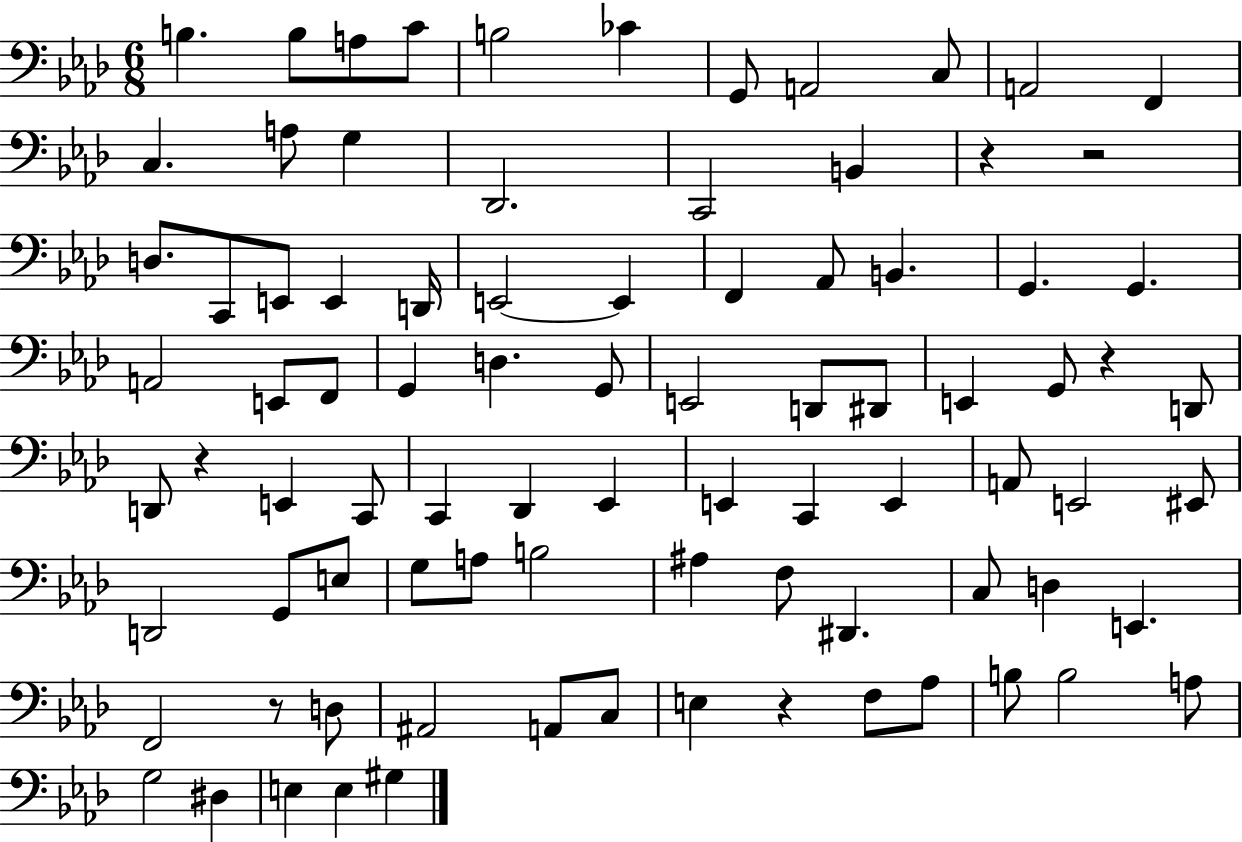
B3/q. B3/e A3/e C4/e B3/h Cb4/q G2/e A2/h C3/e A2/h F2/q C3/q. A3/e G3/q Db2/h. C2/h B2/q R/q R/h D3/e. C2/e E2/e E2/q D2/s E2/h E2/q F2/q Ab2/e B2/q. G2/q. G2/q. A2/h E2/e F2/e G2/q D3/q. G2/e E2/h D2/e D#2/e E2/q G2/e R/q D2/e D2/e R/q E2/q C2/e C2/q Db2/q Eb2/q E2/q C2/q E2/q A2/e E2/h E#2/e D2/h G2/e E3/e G3/e A3/e B3/h A#3/q F3/e D#2/q. C3/e D3/q E2/q. F2/h R/e D3/e A#2/h A2/e C3/e E3/q R/q F3/e Ab3/e B3/e B3/h A3/e G3/h D#3/q E3/q E3/q G#3/q